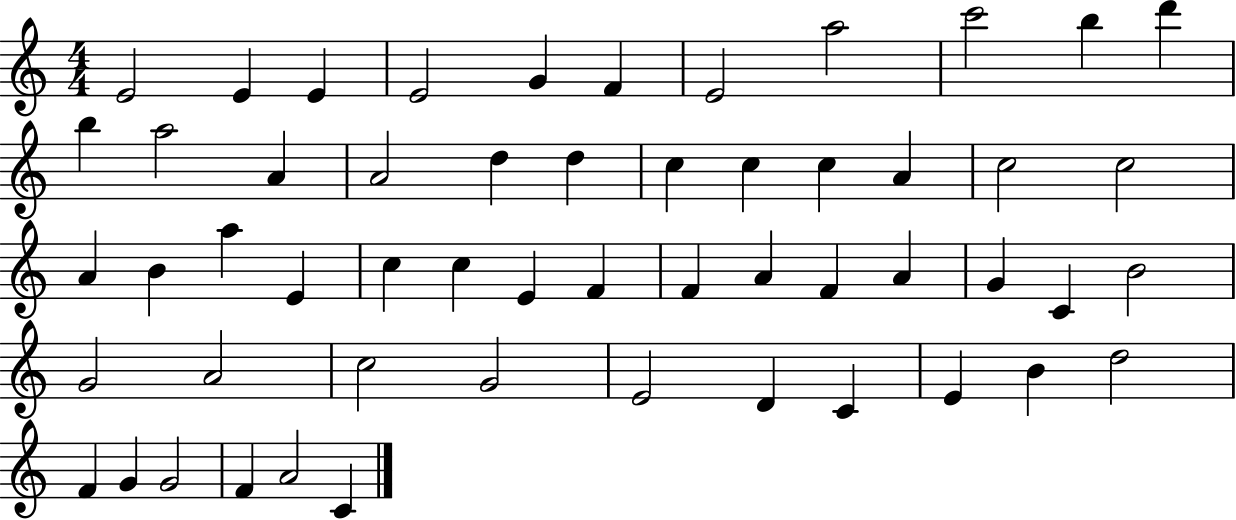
E4/h E4/q E4/q E4/h G4/q F4/q E4/h A5/h C6/h B5/q D6/q B5/q A5/h A4/q A4/h D5/q D5/q C5/q C5/q C5/q A4/q C5/h C5/h A4/q B4/q A5/q E4/q C5/q C5/q E4/q F4/q F4/q A4/q F4/q A4/q G4/q C4/q B4/h G4/h A4/h C5/h G4/h E4/h D4/q C4/q E4/q B4/q D5/h F4/q G4/q G4/h F4/q A4/h C4/q